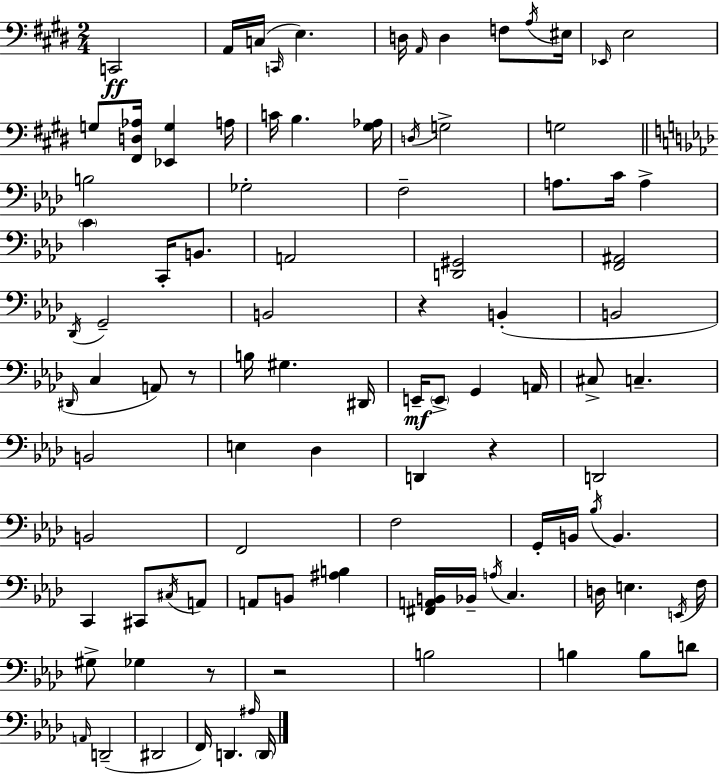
C2/h A2/s C3/s {C2/s} E3/q. D3/s {A2/s} D3/q F3/e {A3/s} E#3/s {Eb2/s} E3/h G3/e [F#2,D3,Ab3]/s [Eb2,G3]/q A3/s C4/s B3/q. [G#3,Ab3]/s {D3/s} G3/h G3/h B3/h Gb3/h F3/h A3/e. C4/s A3/q C4/q C2/s B2/e. A2/h [D2,G#2]/h [F2,A#2]/h {Db2/s} G2/h B2/h R/q B2/q B2/h {D#2/s} C3/q A2/e R/e B3/s G#3/q. D#2/s E2/s E2/e G2/q A2/s C#3/e C3/q. B2/h E3/q Db3/q D2/q R/q D2/h B2/h F2/h F3/h G2/s B2/s {Bb3/s} B2/q. C2/q C#2/e {C#3/s} A2/e A2/e B2/e [A#3,B3]/q [F#2,A2,B2]/s Bb2/s {A3/s} C3/q. D3/s E3/q. {E2/s} F3/s G#3/e Gb3/q R/e R/h B3/h B3/q B3/e D4/e {A2/s} D2/h D#2/h F2/s D2/q. {A#3/s} D2/s